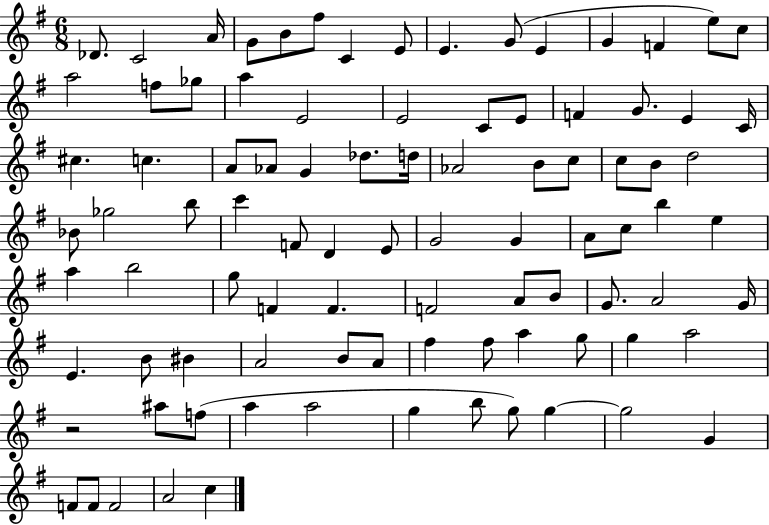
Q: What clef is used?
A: treble